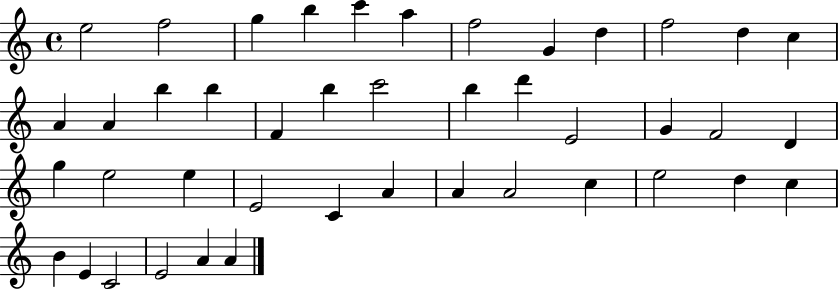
E5/h F5/h G5/q B5/q C6/q A5/q F5/h G4/q D5/q F5/h D5/q C5/q A4/q A4/q B5/q B5/q F4/q B5/q C6/h B5/q D6/q E4/h G4/q F4/h D4/q G5/q E5/h E5/q E4/h C4/q A4/q A4/q A4/h C5/q E5/h D5/q C5/q B4/q E4/q C4/h E4/h A4/q A4/q